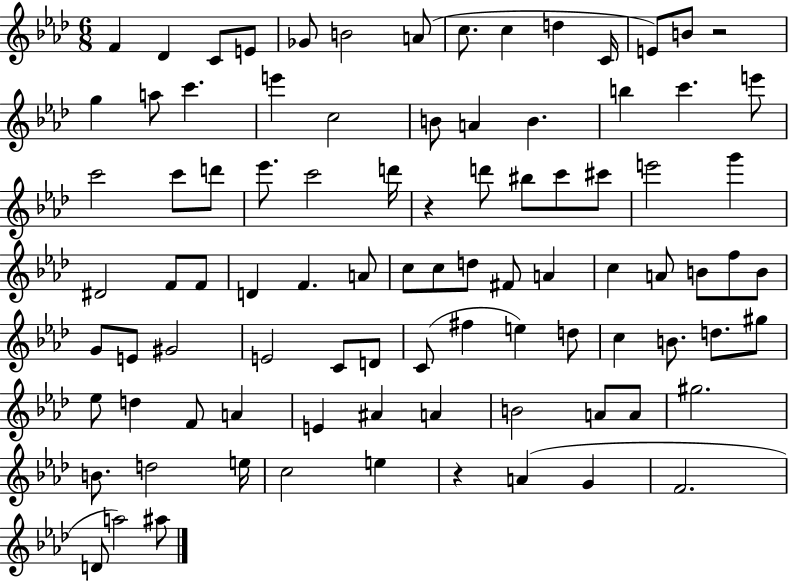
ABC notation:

X:1
T:
M:6/8
L:1/8
K:Ab
F2 D2 C =E | _G =B4 (=A | c3/2 c2 =d2 C/2 | =E) =B z4 |
g2 =a c'3 | =e'2 c4 | =B =A2 =B3 | =b2 c'3 =e' |
c'4 c' =d' | e'3/2 c'4 =d'/2 | z2 =d' ^b c' ^c' | =e'4 g'2 |
^D4 F F | =D2 F3 =A | c c =d ^F =A2 | c2 =A =B f =B |
G =E ^G4 | =E4 C =D | (C ^f2 =e2) =d | c2 =B3/2 =d3/2 ^g |
e =d2 F =A2 | =E2 ^A2 =A2 | =B4 =A =A | ^g6 |
=B3/2 =d4 =e/2 | c4 =e2 | z2 (=A2 G2 | F6 |
=D =a4) ^a |]